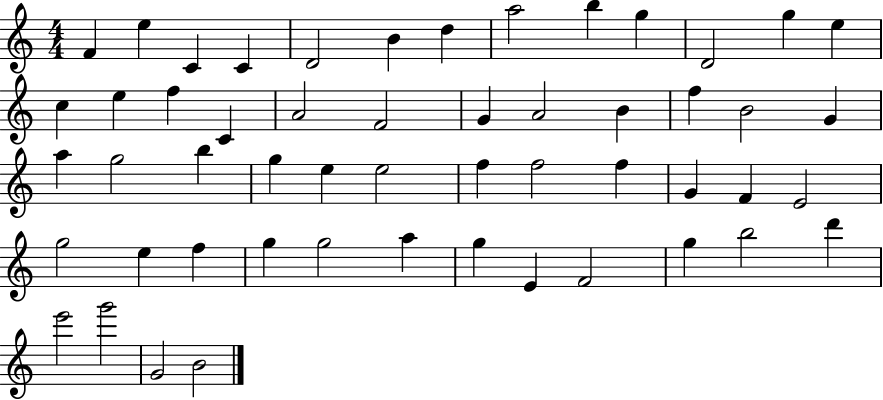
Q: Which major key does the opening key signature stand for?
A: C major